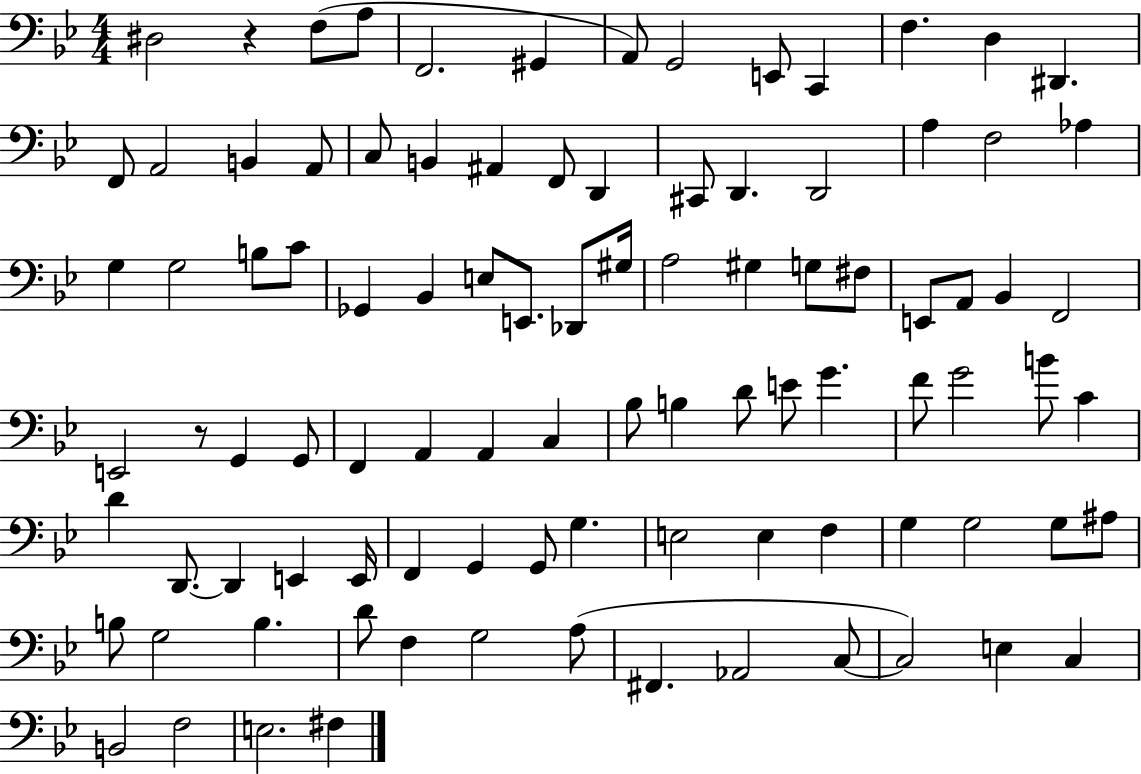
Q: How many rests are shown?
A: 2